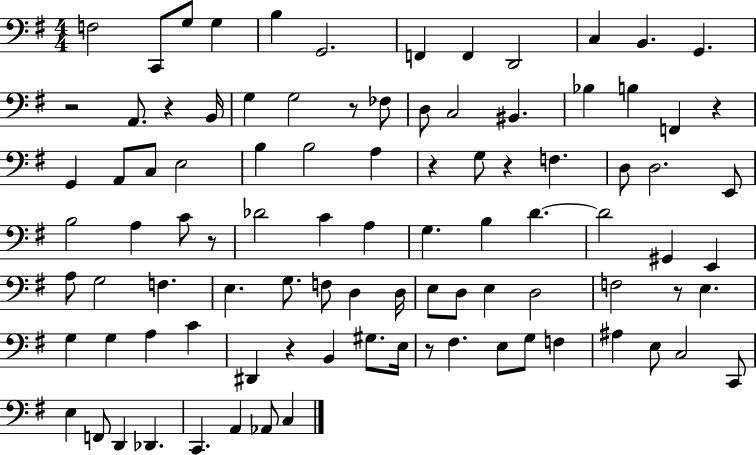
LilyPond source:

{
  \clef bass
  \numericTimeSignature
  \time 4/4
  \key g \major
  f2 c,8 g8 g4 | b4 g,2. | f,4 f,4 d,2 | c4 b,4. g,4. | \break r2 a,8. r4 b,16 | g4 g2 r8 fes8 | d8 c2 bis,4. | bes4 b4 f,4 r4 | \break g,4 a,8 c8 e2 | b4 b2 a4 | r4 g8 r4 f4. | d8 d2. e,8 | \break b2 a4 c'8 r8 | des'2 c'4 a4 | g4. b4 d'4.~ | d'2 gis,4 e,4 | \break a8 g2 f4. | e4. g8. f8 d4 d16 | e8 d8 e4 d2 | f2 r8 e4. | \break g4 g4 a4 c'4 | dis,4 r4 b,4 gis8. e16 | r8 fis4. e8 g8 f4 | ais4 e8 c2 c,8 | \break e4 f,8 d,4 des,4. | c,4. a,4 aes,8 c4 | \bar "|."
}